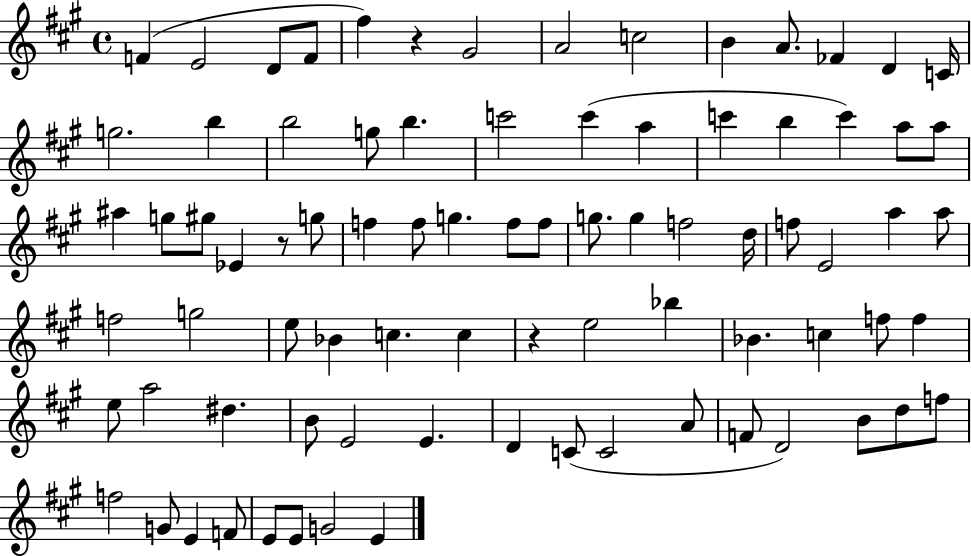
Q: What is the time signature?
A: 4/4